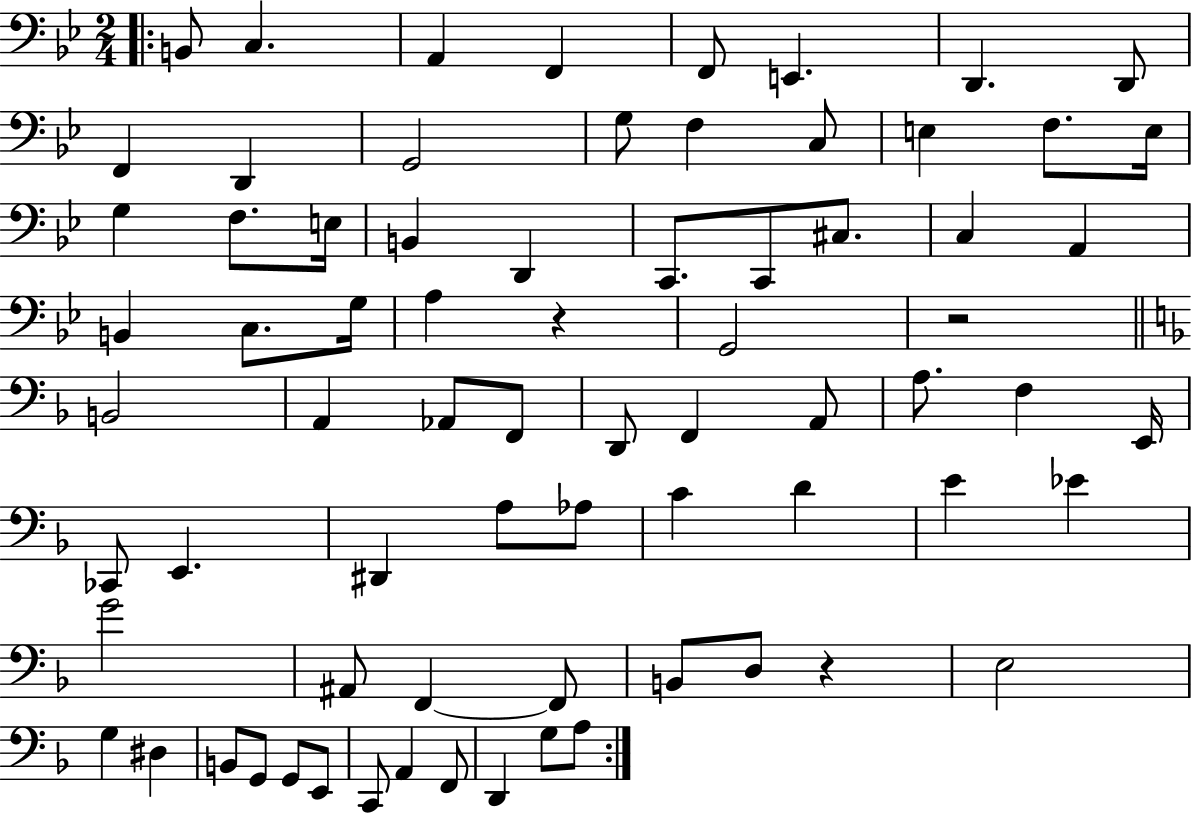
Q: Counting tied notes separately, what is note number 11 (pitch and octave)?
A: G2